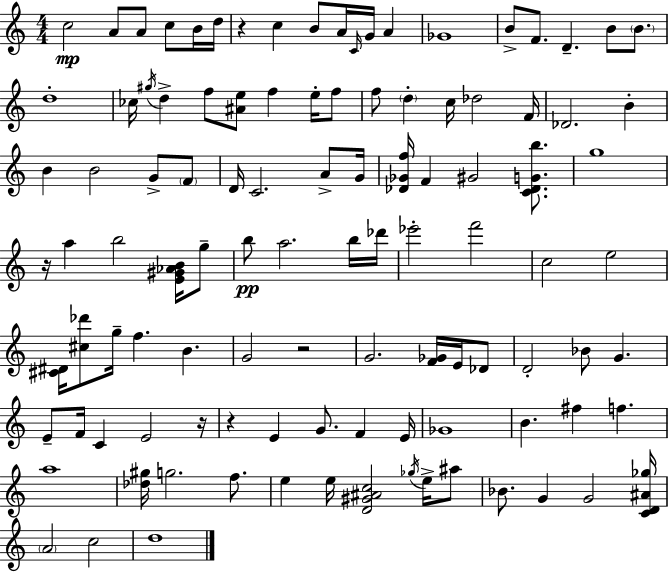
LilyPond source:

{
  \clef treble
  \numericTimeSignature
  \time 4/4
  \key a \minor
  c''2\mp a'8 a'8 c''8 b'16 d''16 | r4 c''4 b'8 a'16 \grace { c'16 } g'16 a'4 | ges'1 | b'8-> f'8. d'4.-- b'8 \parenthesize b'8. | \break d''1-. | ces''16 \acciaccatura { gis''16 } d''4-> f''8 <ais' e''>8 f''4 e''16-. f''8 | f''8 \parenthesize d''4-. c''16 des''2 f'16 | des'2. b'4-. | \break b'4 b'2 g'8-> \parenthesize f'8 | d'16 c'2. a'8-> g'16 | <des' ges' f''>16 f'4 gis'2 <c' des' g' b''>8. | g''1 | \break r16 a''4 b''2 <e' gis' aes' b'>16 g''8-- | b''8\pp a''2. b''16 des'''16 | ees'''2-. f'''2 | c''2 e''2 | \break <cis' dis'>16 <cis'' des'''>8 g''16-- f''4. b'4. | g'2 r2 | g'2. <f' ges'>16 e'16 des'8 | d'2-. bes'8 g'4. | \break e'8-- f'16 c'4 e'2 r16 | r4 e'4 g'8. f'4 e'16 | ges'1 | b'4. fis''4 f''4. | \break a''1 | <des'' gis''>16 g''2. f''8. | e''4 e''16 <d' gis' ais' c''>2 \acciaccatura { ges''16 } e''16-> ais''8 | bes'8. g'4 g'2 <c' d' ais' ges''>16 | \break \parenthesize a'2 c''2 | d''1 | \bar "|."
}